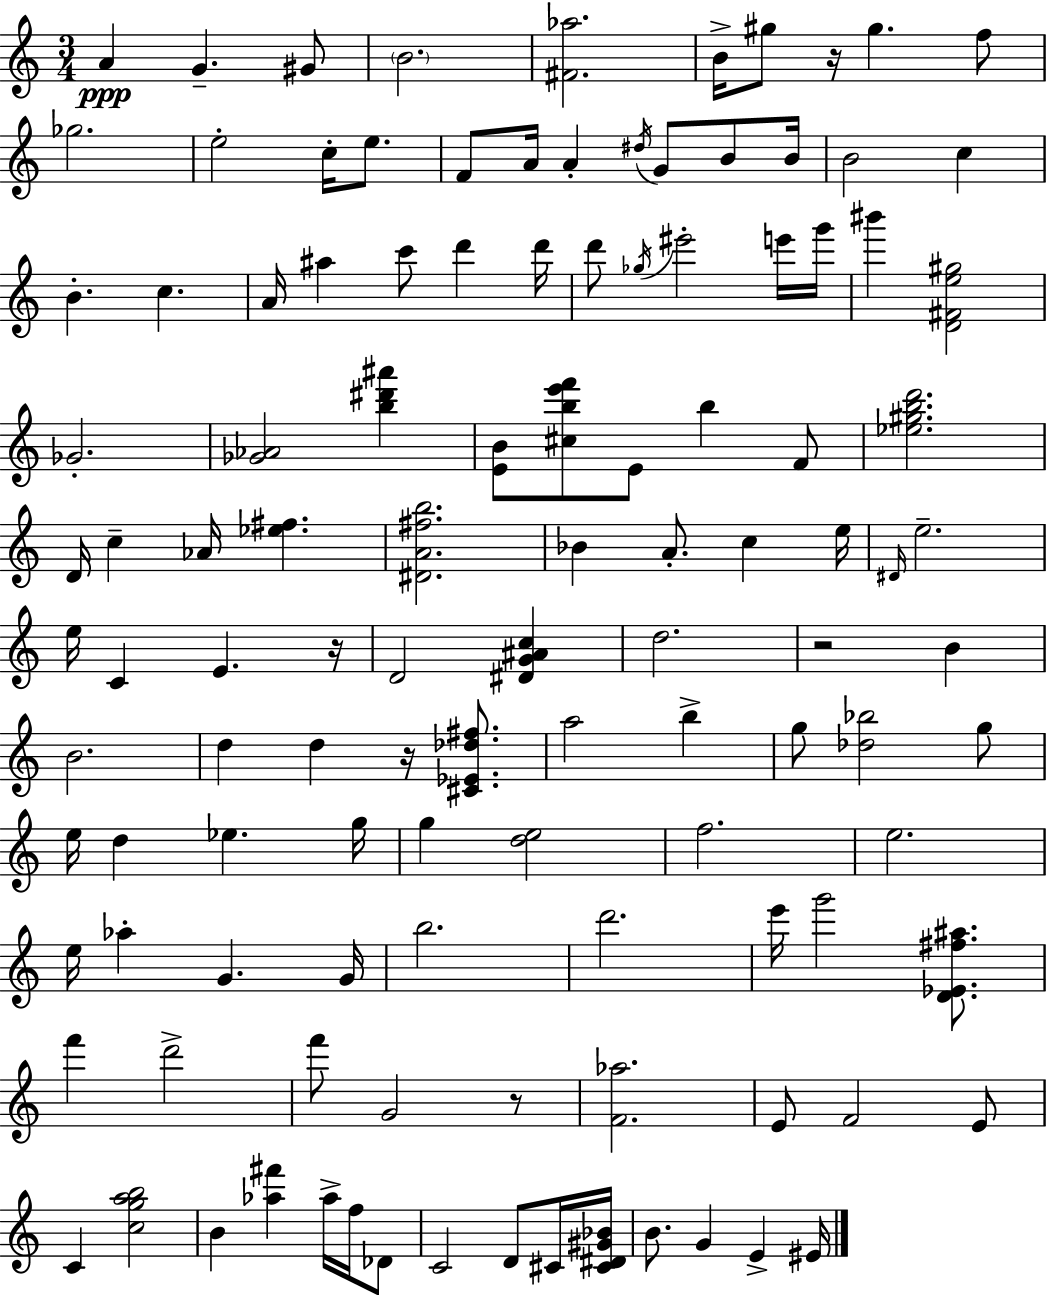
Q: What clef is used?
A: treble